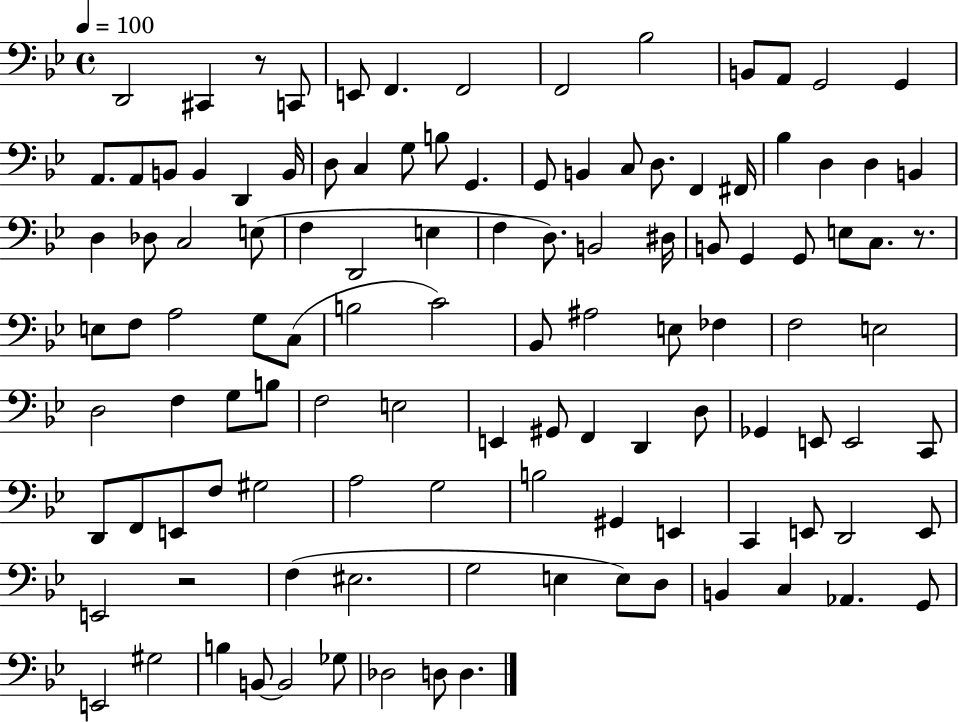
{
  \clef bass
  \time 4/4
  \defaultTimeSignature
  \key bes \major
  \tempo 4 = 100
  d,2 cis,4 r8 c,8 | e,8 f,4. f,2 | f,2 bes2 | b,8 a,8 g,2 g,4 | \break a,8. a,8 b,8 b,4 d,4 b,16 | d8 c4 g8 b8 g,4. | g,8 b,4 c8 d8. f,4 fis,16 | bes4 d4 d4 b,4 | \break d4 des8 c2 e8( | f4 d,2 e4 | f4 d8.) b,2 dis16 | b,8 g,4 g,8 e8 c8. r8. | \break e8 f8 a2 g8 c8( | b2 c'2) | bes,8 ais2 e8 fes4 | f2 e2 | \break d2 f4 g8 b8 | f2 e2 | e,4 gis,8 f,4 d,4 d8 | ges,4 e,8 e,2 c,8 | \break d,8 f,8 e,8 f8 gis2 | a2 g2 | b2 gis,4 e,4 | c,4 e,8 d,2 e,8 | \break e,2 r2 | f4( eis2. | g2 e4 e8) d8 | b,4 c4 aes,4. g,8 | \break e,2 gis2 | b4 b,8~ b,2 ges8 | des2 d8 d4. | \bar "|."
}